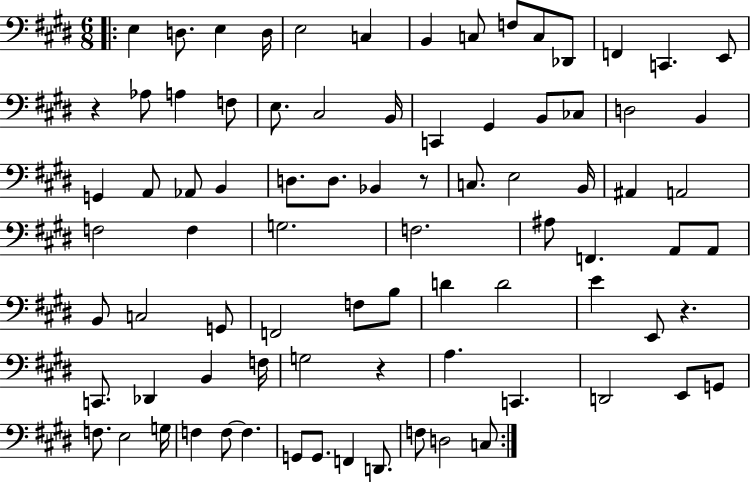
{
  \clef bass
  \numericTimeSignature
  \time 6/8
  \key e \major
  \repeat volta 2 { \bar ".|:" e4 d8. e4 d16 | e2 c4 | b,4 c8 f8 c8 des,8 | f,4 c,4. e,8 | \break r4 aes8 a4 f8 | e8. cis2 b,16 | c,4 gis,4 b,8 ces8 | d2 b,4 | \break g,4 a,8 aes,8 b,4 | d8. d8. bes,4 r8 | c8. e2 b,16 | ais,4 a,2 | \break f2 f4 | g2. | f2. | ais8 f,4. a,8 a,8 | \break b,8 c2 g,8 | f,2 f8 b8 | d'4 d'2 | e'4 e,8 r4. | \break c,8. des,4 b,4 f16 | g2 r4 | a4. c,4. | d,2 e,8 g,8 | \break f8. e2 g16 | f4 f8~ f4. | g,8 g,8. f,4 d,8. | f8 d2 c8 | \break }
}